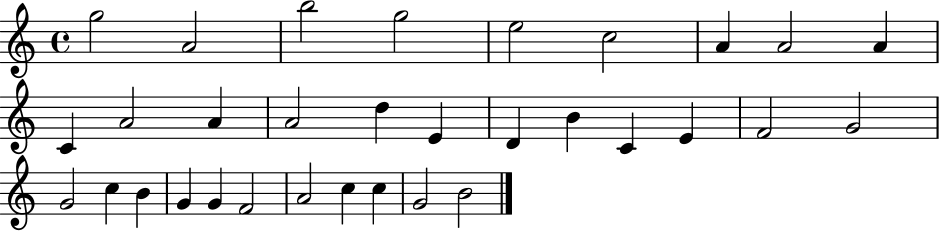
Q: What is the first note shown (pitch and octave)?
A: G5